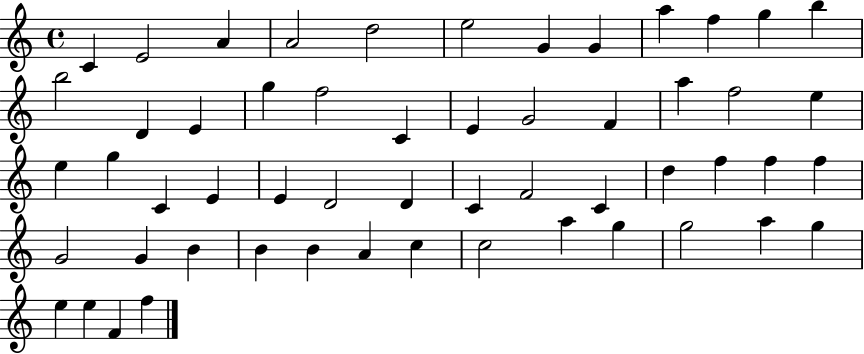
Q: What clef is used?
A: treble